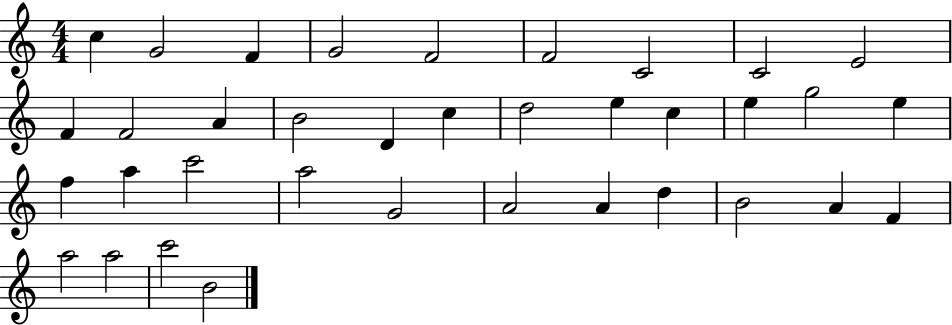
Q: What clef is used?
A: treble